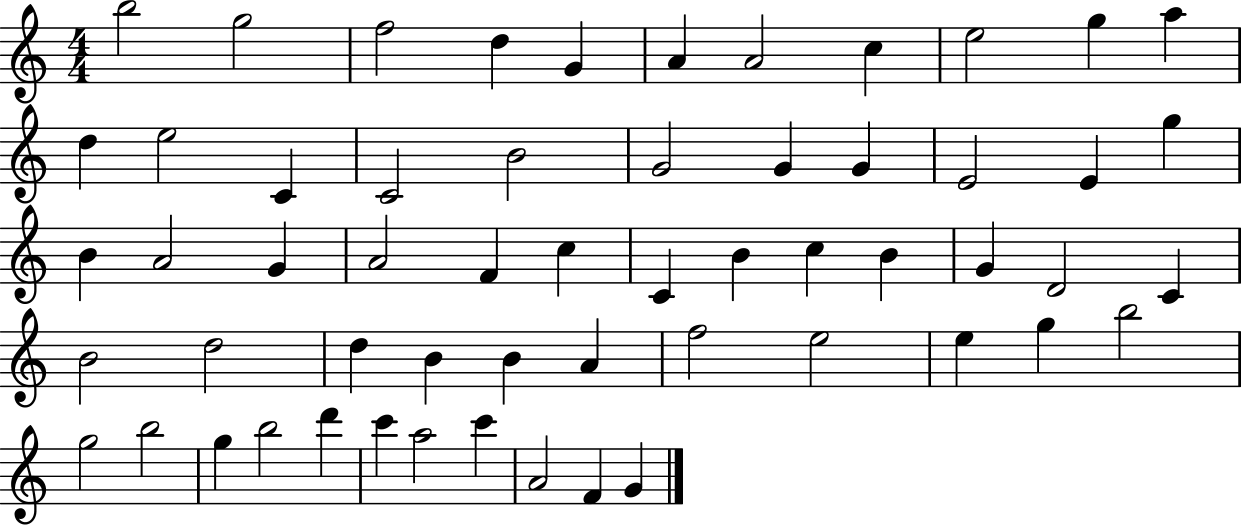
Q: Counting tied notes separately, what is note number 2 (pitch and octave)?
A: G5